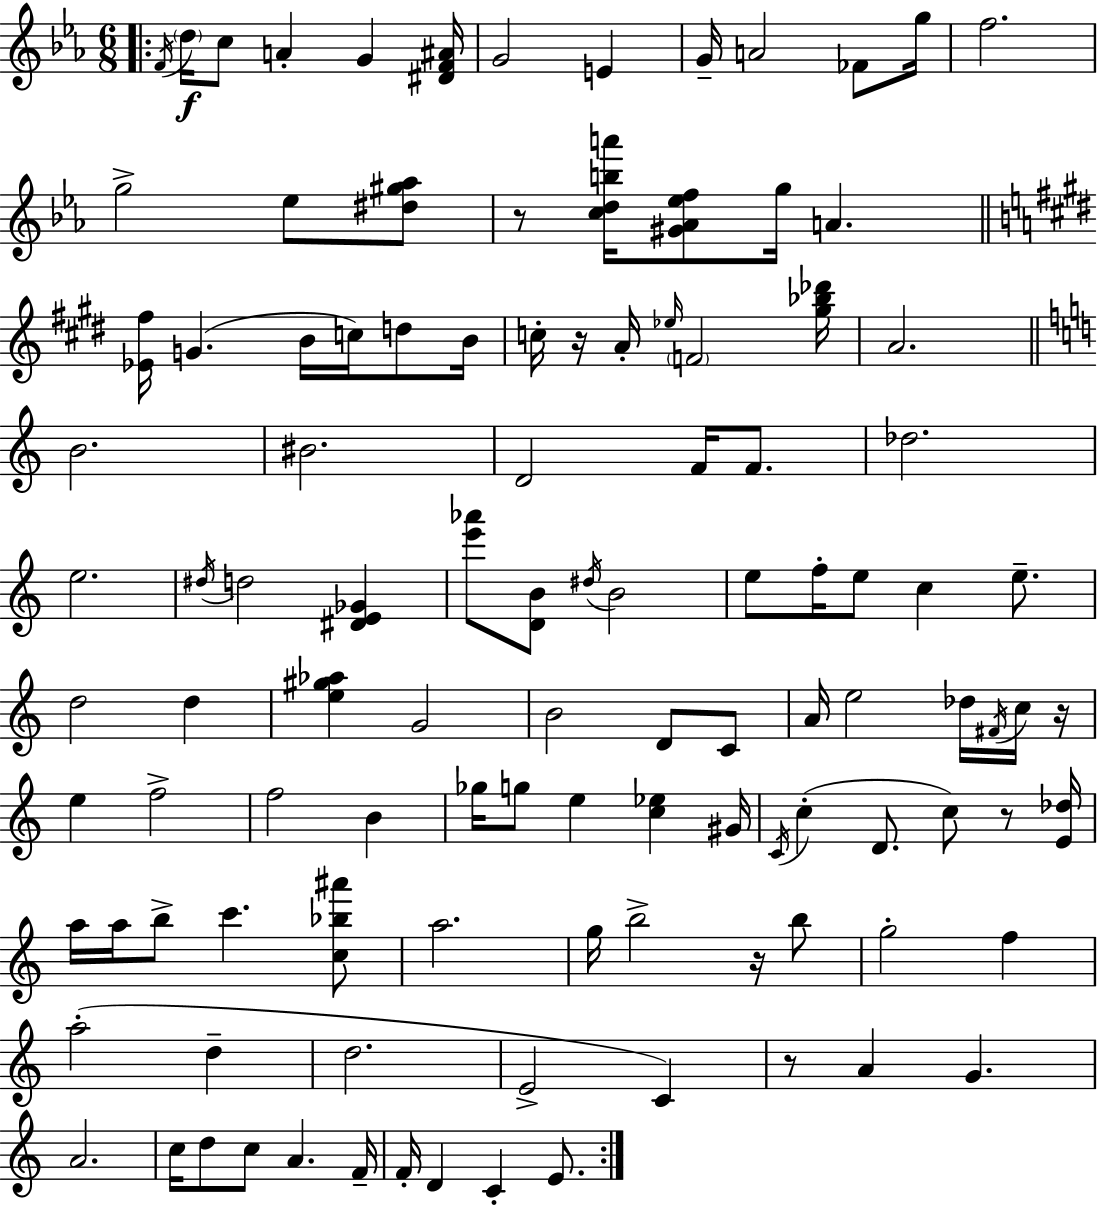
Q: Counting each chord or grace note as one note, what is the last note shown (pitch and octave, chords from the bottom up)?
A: E4